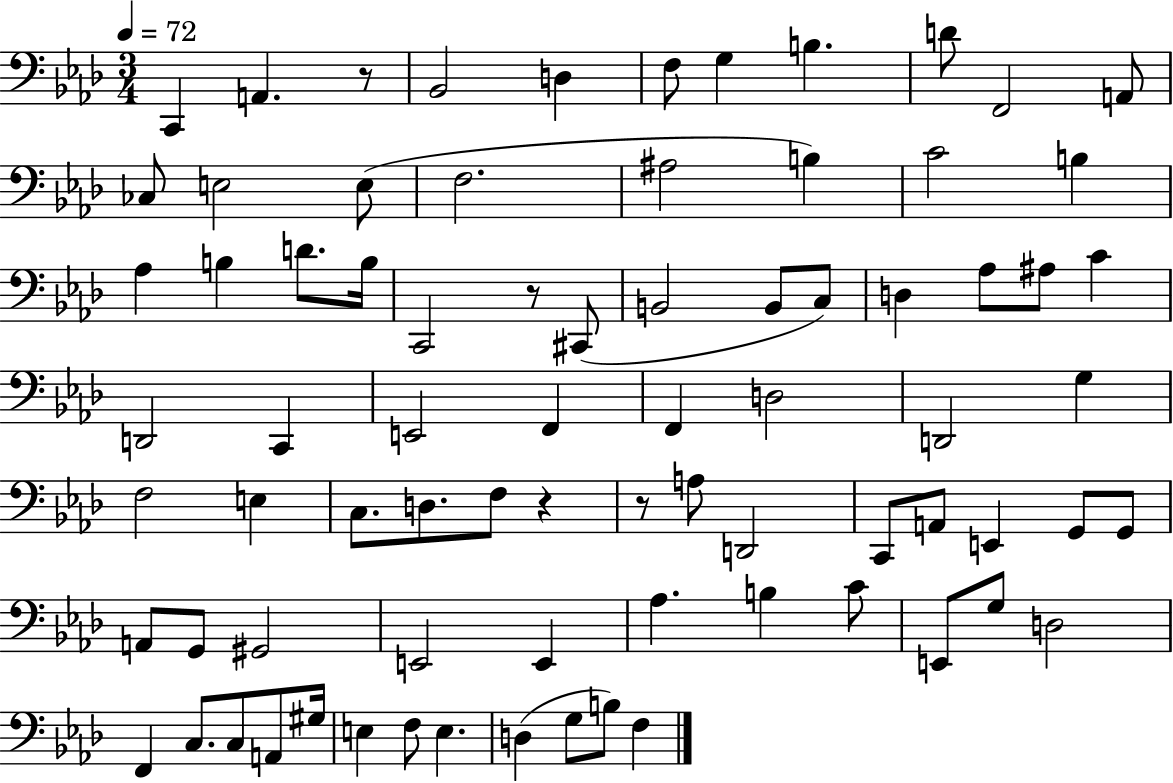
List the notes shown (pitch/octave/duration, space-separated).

C2/q A2/q. R/e Bb2/h D3/q F3/e G3/q B3/q. D4/e F2/h A2/e Cb3/e E3/h E3/e F3/h. A#3/h B3/q C4/h B3/q Ab3/q B3/q D4/e. B3/s C2/h R/e C#2/e B2/h B2/e C3/e D3/q Ab3/e A#3/e C4/q D2/h C2/q E2/h F2/q F2/q D3/h D2/h G3/q F3/h E3/q C3/e. D3/e. F3/e R/q R/e A3/e D2/h C2/e A2/e E2/q G2/e G2/e A2/e G2/e G#2/h E2/h E2/q Ab3/q. B3/q C4/e E2/e G3/e D3/h F2/q C3/e. C3/e A2/e G#3/s E3/q F3/e E3/q. D3/q G3/e B3/e F3/q